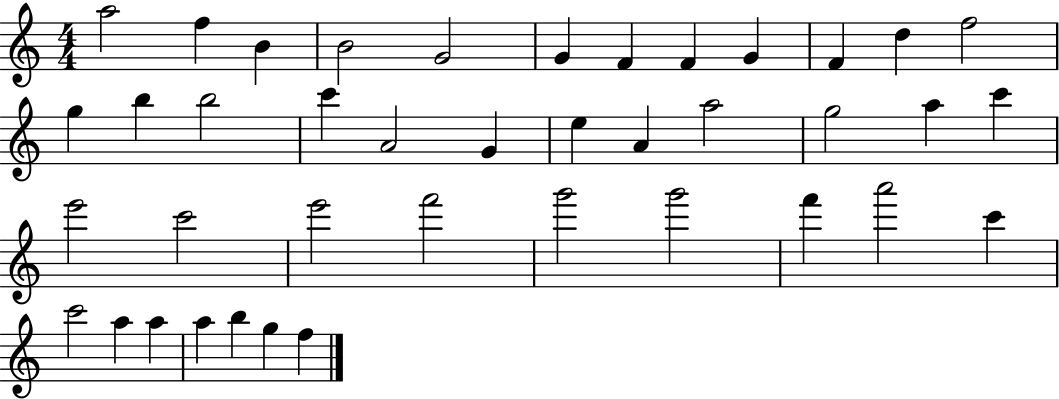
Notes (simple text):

A5/h F5/q B4/q B4/h G4/h G4/q F4/q F4/q G4/q F4/q D5/q F5/h G5/q B5/q B5/h C6/q A4/h G4/q E5/q A4/q A5/h G5/h A5/q C6/q E6/h C6/h E6/h F6/h G6/h G6/h F6/q A6/h C6/q C6/h A5/q A5/q A5/q B5/q G5/q F5/q